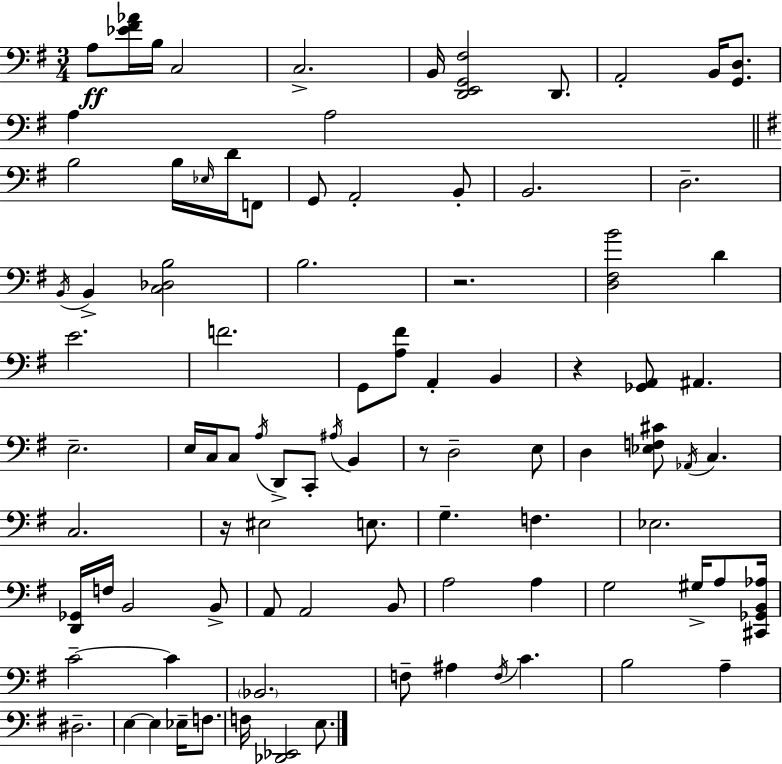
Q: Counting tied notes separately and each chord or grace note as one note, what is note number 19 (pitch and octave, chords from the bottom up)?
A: G2